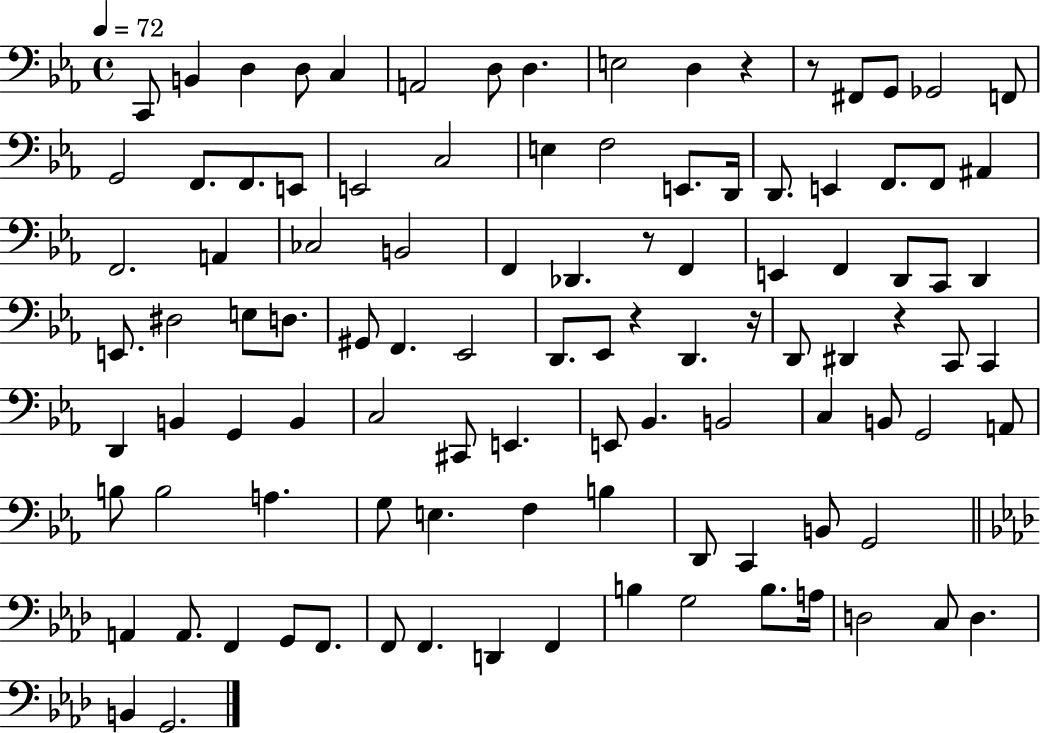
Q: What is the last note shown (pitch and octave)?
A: G2